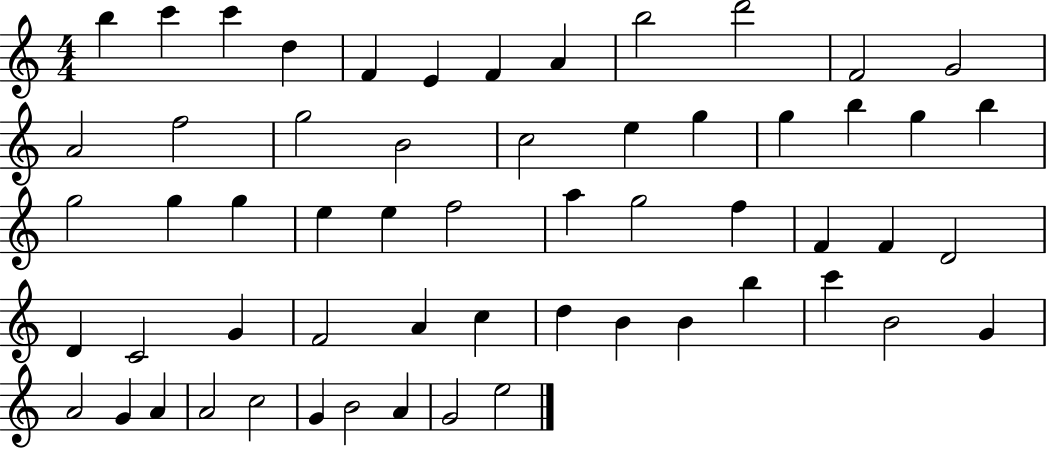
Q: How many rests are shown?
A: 0